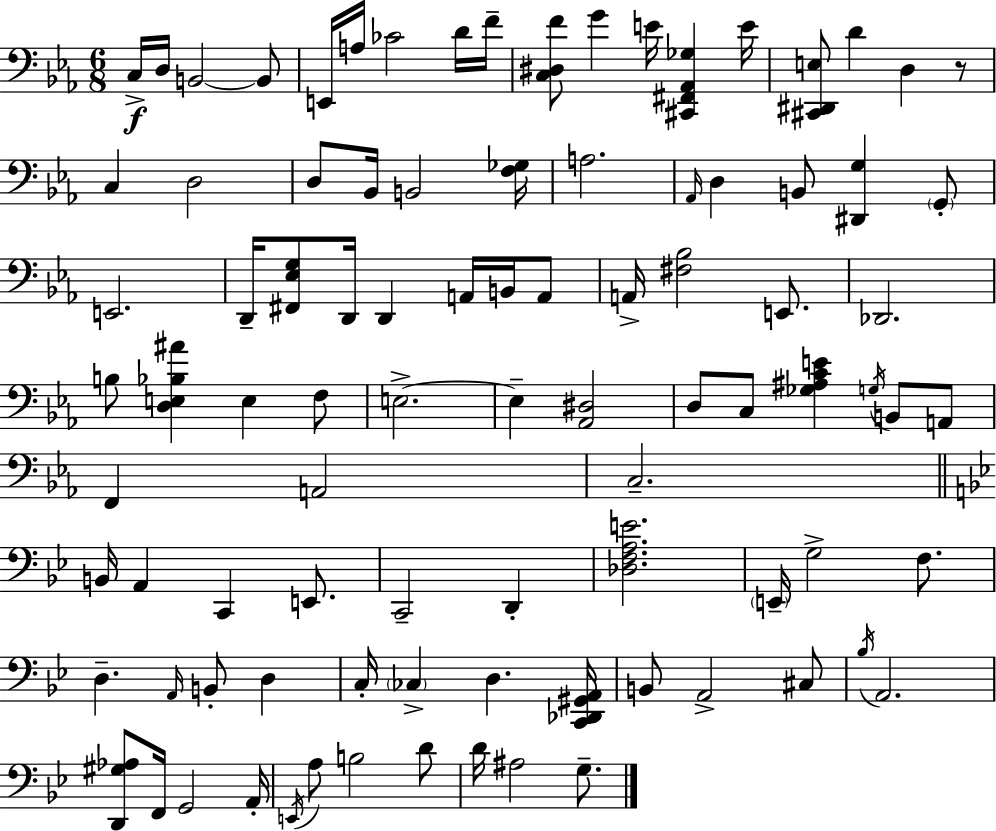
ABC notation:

X:1
T:
M:6/8
L:1/8
K:Eb clef=bass
!f!!accent!C,/2 D,/2 =B,,4- =B,, | =E,,/2 =A,/2 _C4 D/2 !tenuto!F/2 | [C,^D,F] G2 =E/2 [^C,,^F,,A,,_G,]2 =E/2 | [^C,,^D,,=E,] =D2 =D,2 z |
C,2 D,4 | D, B,,/2 =B,,4 [F,_G,]/2 | =A,6 | {A,,/2} D,2 =B,, [^D,,G,]2 .G,, |
=E,,6 | !tenuto!D,,/2 [^F,,E,G,] D,,/2 D,,2 =A,,/2 =B,,/2 =A,, | !accent!=A,,/2 [^F,B,]4 =E,,3/2 | _D,,6 |
=B, [D,=E,_B,^A]2 =E,2 F, | !accent!=E,6- | !tenuto!=E,2 [A,,^D,]4 | D, C, [_G,^A,C=E]2 {/=G,/2} =B,, =A,, |
F,,2 =A,,4 | !tenuto!C,6 ||
K:Bb clef=bass
=B,,/2 A,,2 C,,2 =E,,3/2 | !tenuto!C,,4 .D,,2 | [_D,F,A,=E]6 | !tenuto!=E,,/2 !accent!G,4 F,3/2 |
!tenuto!D,3 {A,,/2} .=B,, D,2 | .C,/2 !accent!_C,2 D,3 [=C,,_D,,^G,,A,,]/2 | =B,, !accent!A,,4 ^C, | {/B,/2} A,,6 |
[D,,^G,_A,] F,,/2 =G,,4 .=A,,/2 | {/=E,,/2} A, =B,4 D | D/2 ^A,4 !tenuto!G,3/2 |]